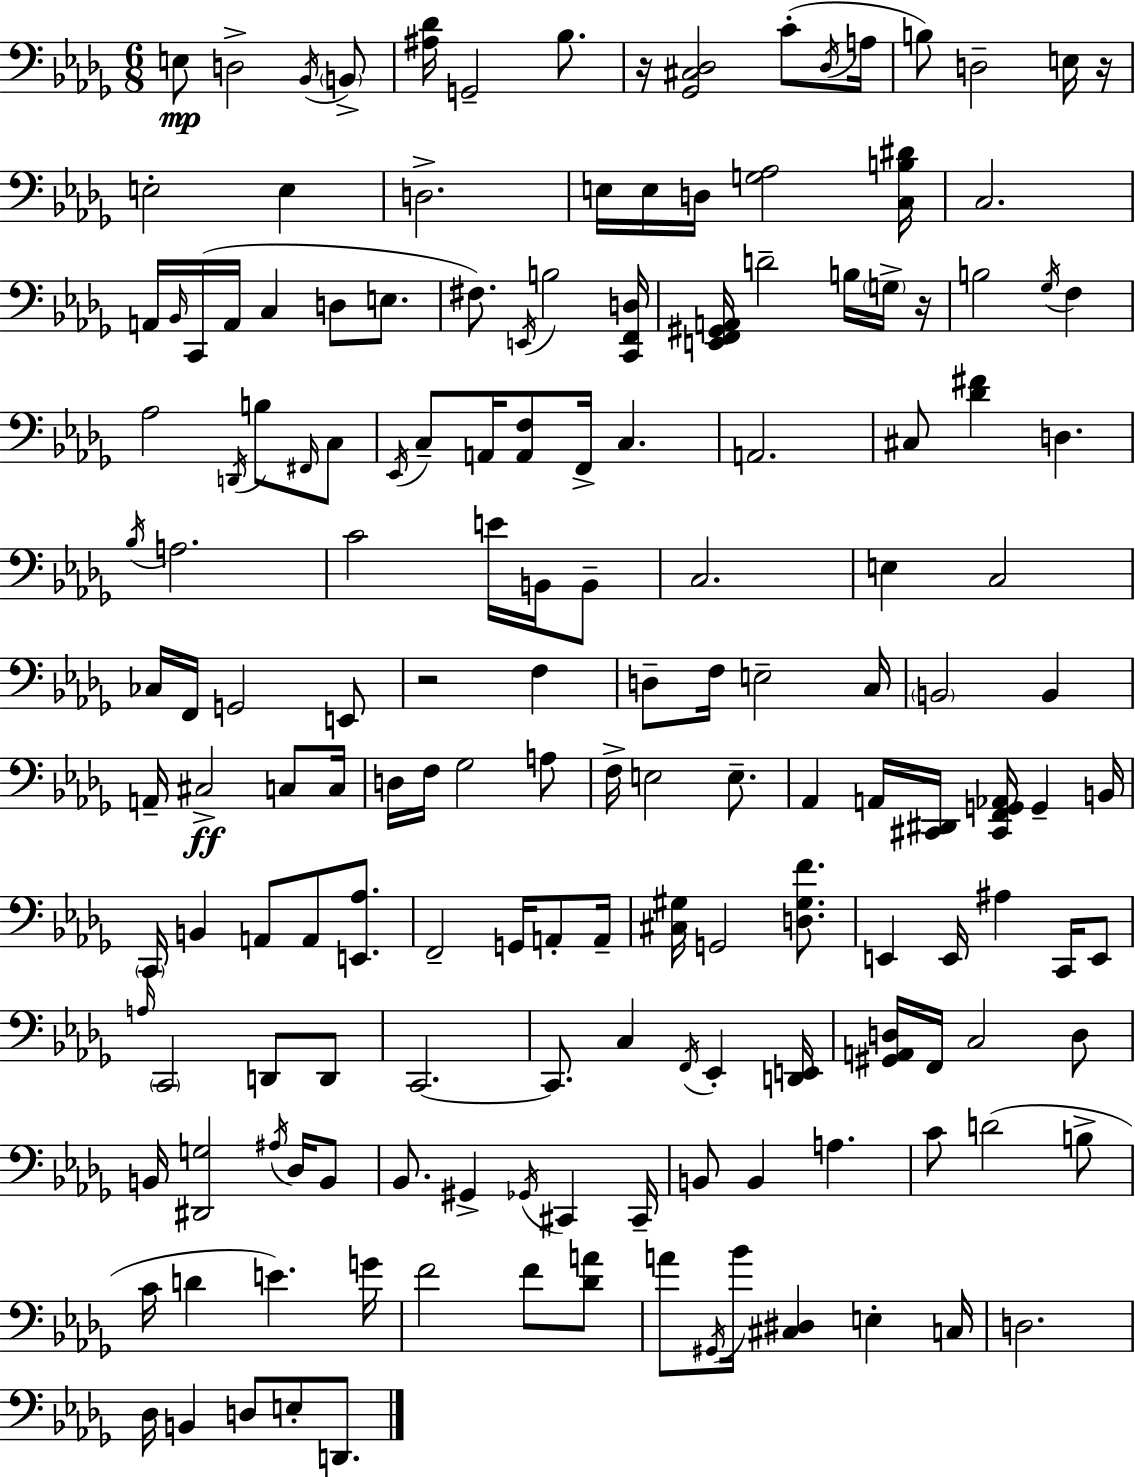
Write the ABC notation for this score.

X:1
T:
M:6/8
L:1/8
K:Bbm clef=bass
!mp!=E, !accent!=D,4 {/B,,/2} !accent!=B,, | [^A,D]/2 !tenuto!=G,,4 B,3/2 | z/2 [G,,^C,D,]4 (.=C {/D,/2} =A,/2 | =B,) !tenuto!=D,4 =E,/2 z/2 |
.=E,4 =E,2 | !accent!=D,6 | =E,/2 =E,/2 =D,/2 [=G,A,]4 [C,=B,^D]/2 | C,6 |
=A,,/2 {B,,/2} (C,,/2 =A,,/2 C,2 =D, =E,3/2 | ^F,3/2) {/=E,,/2} =B,4 [C,,=F,,=D,]/2 | [=E,,F,,^G,,=A,,]/2 !tenuto!=D4 =B,/2 !accent!=G,/2 z/2 | =B,4 {/G,/2} F,2 |
A,4 {/=D,,/2} =B, {^F,,/2} C, | {/E,,/2} !tenuto!C, =A,,/2 [=A,,F,] !accent!F,,/2 C,3 | =A,,6 | ^C, [D^F]2 =D,3 |
{/B,/2} =A,6 | C4 =E/2 =B,,/2 !tenuto!=B,, | C,6 | =E,2 C,4 |
_C,/2 F,,/2 =G,,4 =E,, | z4 F,2 | !tenuto!=D, F,/2 !tenuto!=E,4 C,/2 | =B,,4 =B,,2 |
!tenuto!=A,,/2 !ff!!accent!^C,4 =C, =C,/2 | =D,/2 F,/2 G,4 =A, | !accent!F,/2 =E,4 !tenuto!=E,3/2 | A,,2 =A,,/2 [^C,,^D,,]/2 [^C,,F,,=G,,_A,,]/2 !tenuto!=G,,2 =B,,/2 |
C,,/2 =B,,2 =A,, =A,, [=E,,_A,]3/2 | !tenuto!F,,4 =G,,/2 .=A,, !tenuto!=A,,/2 | [^C,^G,]/2 =G,,4 [=D,^G,F]3/2 | =E,,2 =E,,/2 ^A,2 C,,/2 =E,, |
{=A,/2} C,,4 =D,, =D,, | C,,6- | C,,3/2 C,2 {/F,,/2} .E,,2 [=D,,=E,,]/2 | [^G,,=A,,=D,]/2 F,,/2 C,4 =D, |
=B,,/2 [^D,,=G,]4 {/^A,/2} _D,/2 =B,, | B,,3/2 !accent!^G,,2 {/_G,,/2} ^C,,2 !tenuto!^C,,/2 | =B,, =B,,2 =A,3 | C (=D4 !accent!=B, |
C/2 =D2 =E3) =G/2 | F4 F [D=A] | =A {/^G,,/2} B/2 [^C,^D,]2 .=E,2 =C,/2 | =D,6 |
D,/2 =B,,2 =D, .=E, =D,,3/2 |]